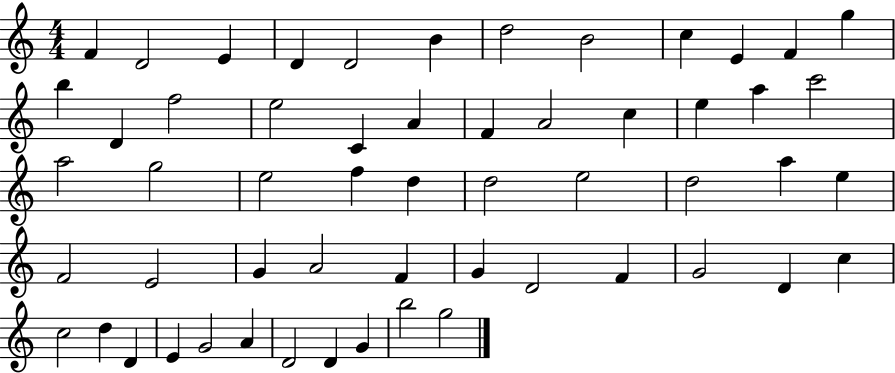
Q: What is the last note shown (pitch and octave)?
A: G5